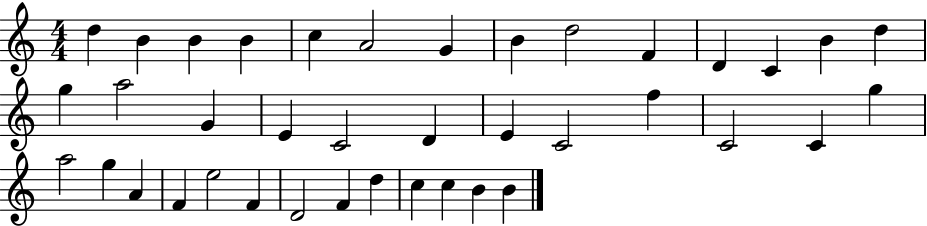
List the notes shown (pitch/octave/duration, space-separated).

D5/q B4/q B4/q B4/q C5/q A4/h G4/q B4/q D5/h F4/q D4/q C4/q B4/q D5/q G5/q A5/h G4/q E4/q C4/h D4/q E4/q C4/h F5/q C4/h C4/q G5/q A5/h G5/q A4/q F4/q E5/h F4/q D4/h F4/q D5/q C5/q C5/q B4/q B4/q